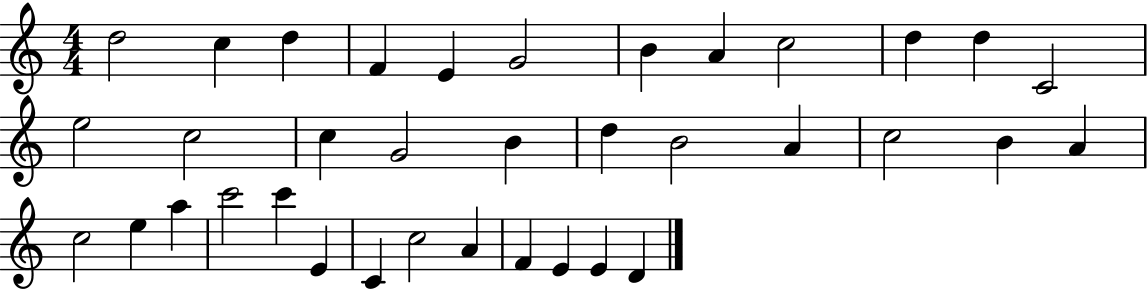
D5/h C5/q D5/q F4/q E4/q G4/h B4/q A4/q C5/h D5/q D5/q C4/h E5/h C5/h C5/q G4/h B4/q D5/q B4/h A4/q C5/h B4/q A4/q C5/h E5/q A5/q C6/h C6/q E4/q C4/q C5/h A4/q F4/q E4/q E4/q D4/q